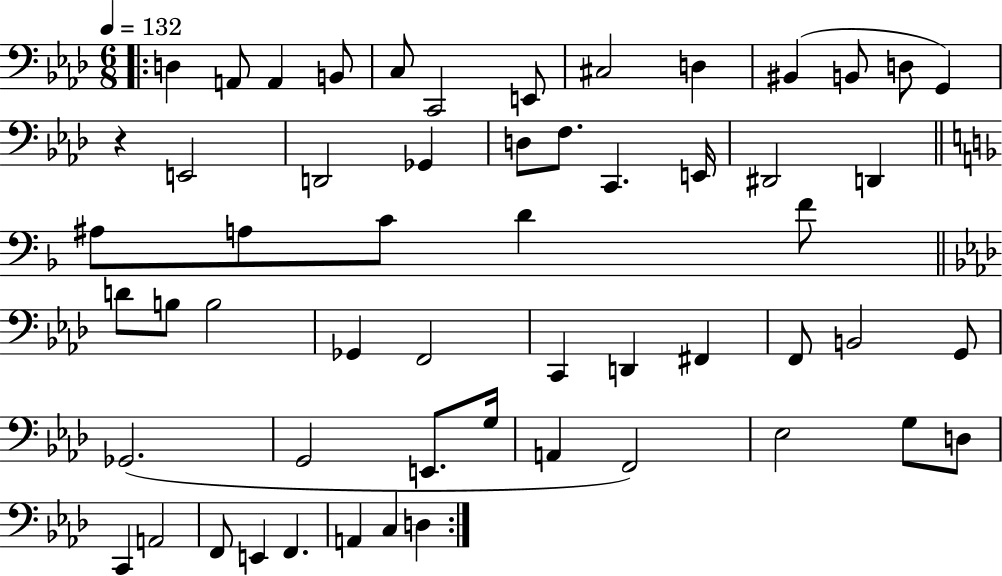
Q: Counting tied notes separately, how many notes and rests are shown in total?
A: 56